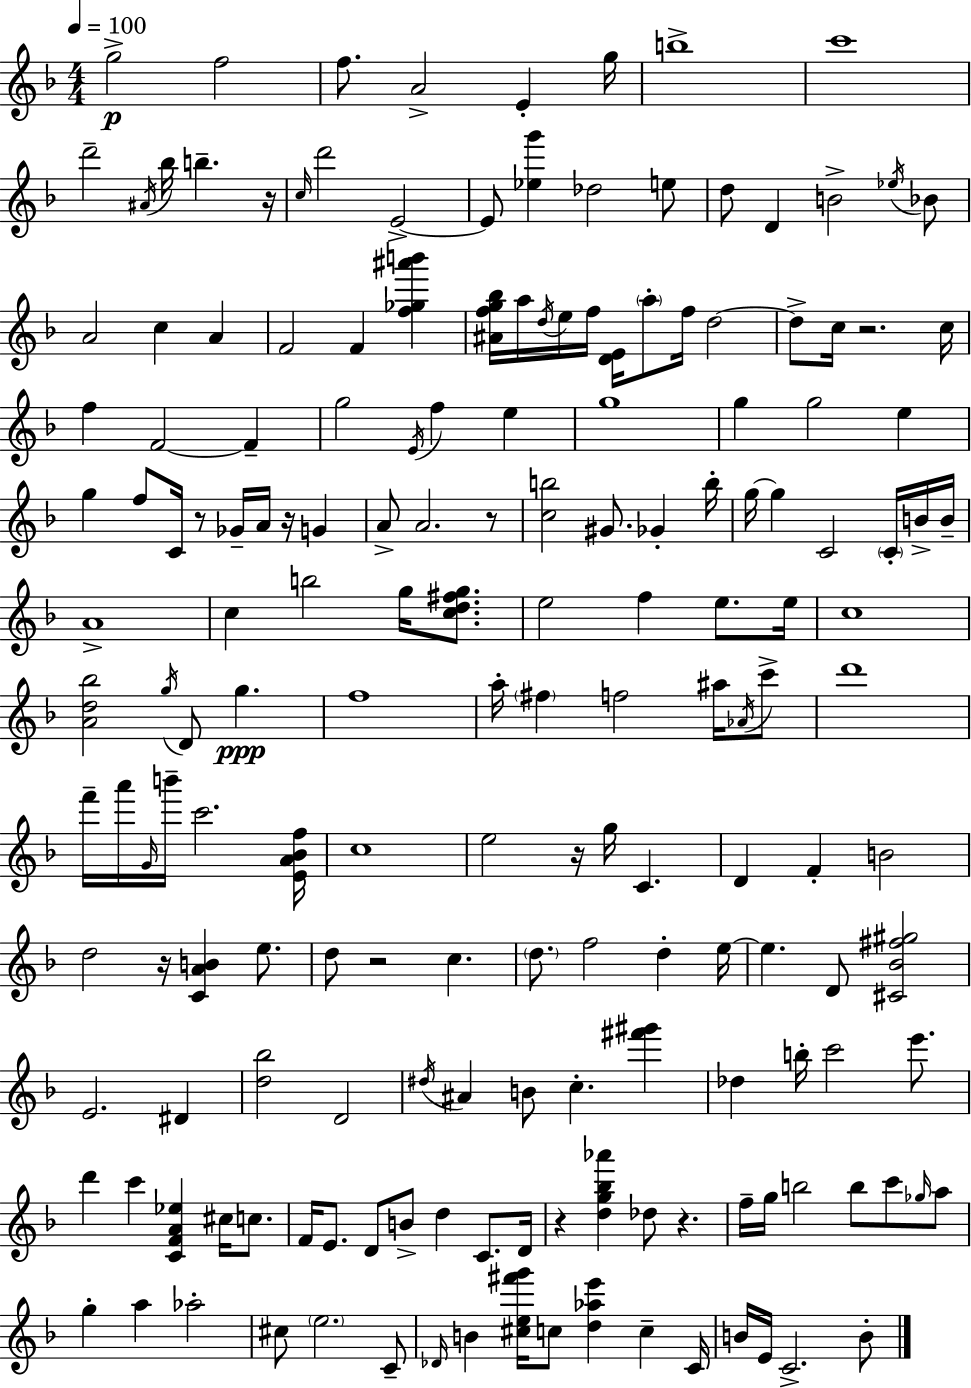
G5/h F5/h F5/e. A4/h E4/q G5/s B5/w C6/w D6/h {A#4/s} Bb5/s B5/q. R/s {C5/s} D6/h E4/h E4/e [Eb5,G6]/q Db5/h E5/e D5/e D4/q B4/h {Eb5/s} Bb4/e A4/h C5/q A4/q F4/h F4/q [F5,Gb5,A#6,B6]/q [A#4,F5,G5,Bb5]/s A5/s {D5/s} E5/s F5/s [D4,E4]/s A5/e F5/s D5/h D5/e C5/s R/h. C5/s F5/q F4/h F4/q G5/h {E4/s} F5/q E5/q G5/w G5/q G5/h E5/q G5/q F5/e C4/s R/e Gb4/s A4/s R/s G4/q A4/e A4/h. R/e [C5,B5]/h G#4/e. Gb4/q B5/s G5/s G5/q C4/h C4/s B4/s B4/s A4/w C5/q B5/h G5/s [C5,D5,F#5,G5]/e. E5/h F5/q E5/e. E5/s C5/w [A4,D5,Bb5]/h {G5/s} D4/e G5/q. F5/w A5/s F#5/q F5/h A#5/s {Ab4/s} C6/e D6/w F6/s A6/s {G4/s} B6/s C6/h. [E4,A4,Bb4,F5]/s C5/w E5/h R/s G5/s C4/q. D4/q F4/q B4/h D5/h R/s [C4,A4,B4]/q E5/e. D5/e R/h C5/q. D5/e. F5/h D5/q E5/s E5/q. D4/e [C#4,Bb4,F#5,G#5]/h E4/h. D#4/q [D5,Bb5]/h D4/h {D#5/s} A#4/q B4/e C5/q. [F#6,G#6]/q Db5/q B5/s C6/h E6/e. D6/q C6/q [C4,F4,A4,Eb5]/q C#5/s C5/e. F4/s E4/e. D4/e B4/e D5/q C4/e. D4/s R/q [D5,G5,Bb5,Ab6]/q Db5/e R/q. F5/s G5/s B5/h B5/e C6/e {Gb5/s} A5/e G5/q A5/q Ab5/h C#5/e E5/h. C4/e {Db4/s} B4/q [C#5,E5,F#6,G6]/s C5/e [D5,Ab5,E6]/q C5/q C4/s B4/s E4/s C4/h. B4/e